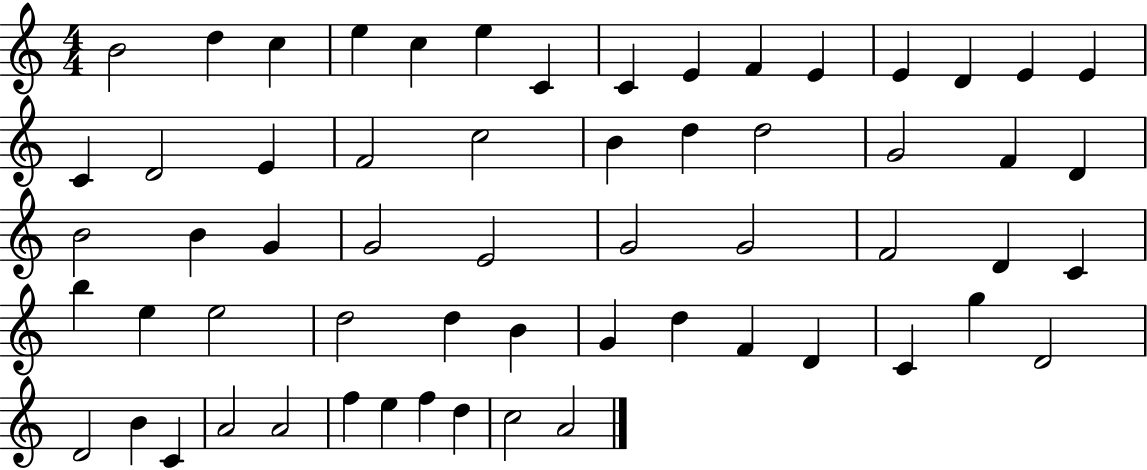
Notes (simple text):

B4/h D5/q C5/q E5/q C5/q E5/q C4/q C4/q E4/q F4/q E4/q E4/q D4/q E4/q E4/q C4/q D4/h E4/q F4/h C5/h B4/q D5/q D5/h G4/h F4/q D4/q B4/h B4/q G4/q G4/h E4/h G4/h G4/h F4/h D4/q C4/q B5/q E5/q E5/h D5/h D5/q B4/q G4/q D5/q F4/q D4/q C4/q G5/q D4/h D4/h B4/q C4/q A4/h A4/h F5/q E5/q F5/q D5/q C5/h A4/h